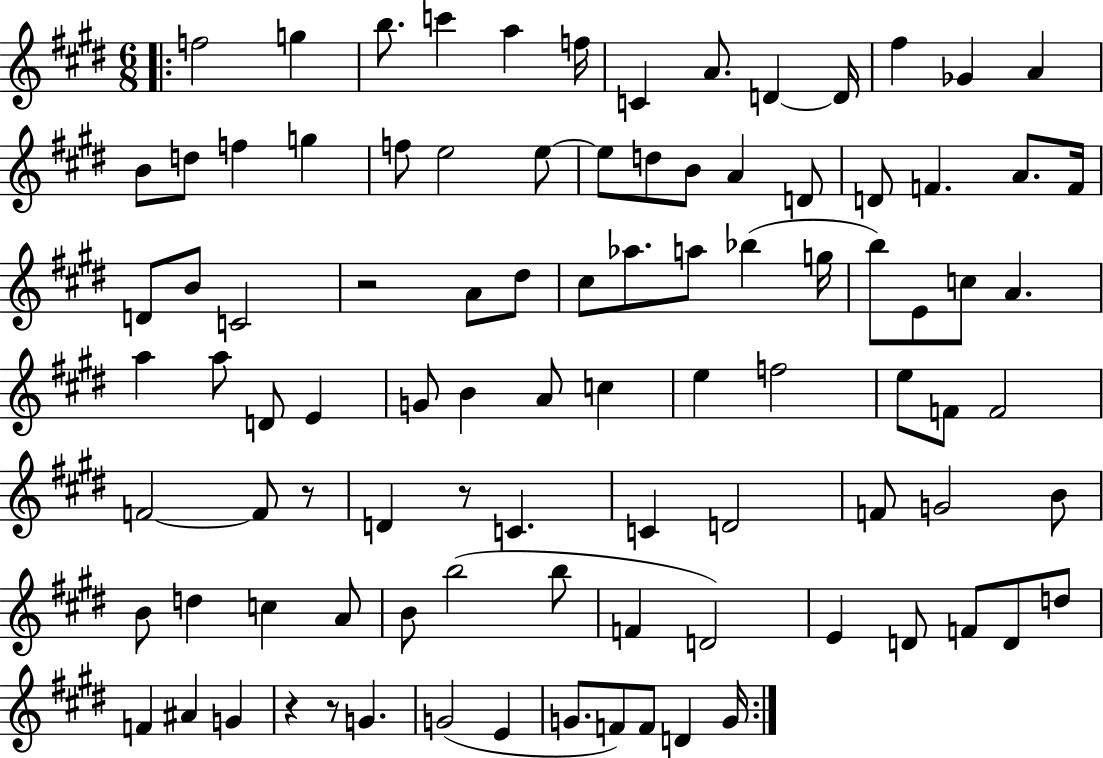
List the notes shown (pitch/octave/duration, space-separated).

F5/h G5/q B5/e. C6/q A5/q F5/s C4/q A4/e. D4/q D4/s F#5/q Gb4/q A4/q B4/e D5/e F5/q G5/q F5/e E5/h E5/e E5/e D5/e B4/e A4/q D4/e D4/e F4/q. A4/e. F4/s D4/e B4/e C4/h R/h A4/e D#5/e C#5/e Ab5/e. A5/e Bb5/q G5/s B5/e E4/e C5/e A4/q. A5/q A5/e D4/e E4/q G4/e B4/q A4/e C5/q E5/q F5/h E5/e F4/e F4/h F4/h F4/e R/e D4/q R/e C4/q. C4/q D4/h F4/e G4/h B4/e B4/e D5/q C5/q A4/e B4/e B5/h B5/e F4/q D4/h E4/q D4/e F4/e D4/e D5/e F4/q A#4/q G4/q R/q R/e G4/q. G4/h E4/q G4/e. F4/e F4/e D4/q G4/s